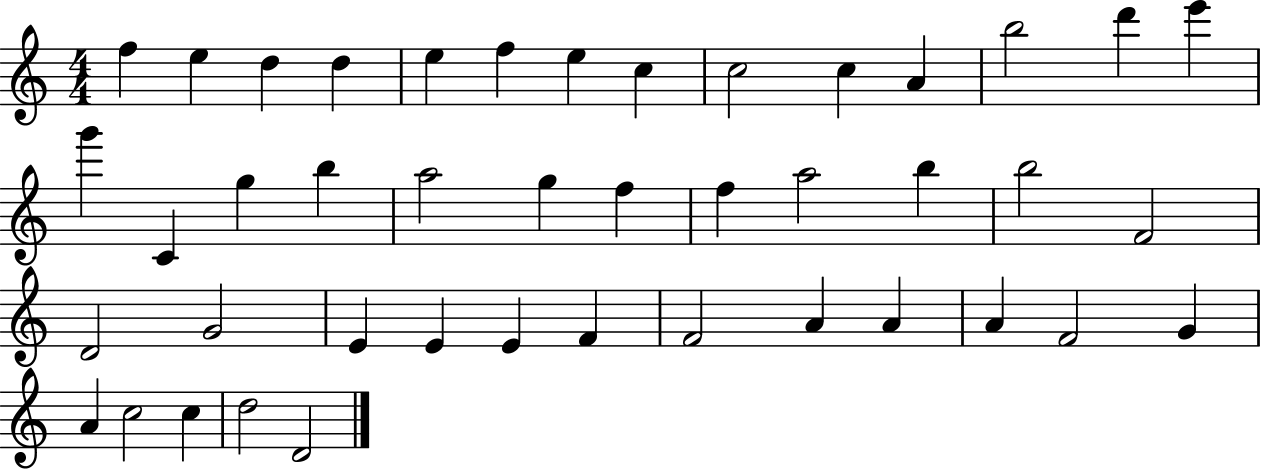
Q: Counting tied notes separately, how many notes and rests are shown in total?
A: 43